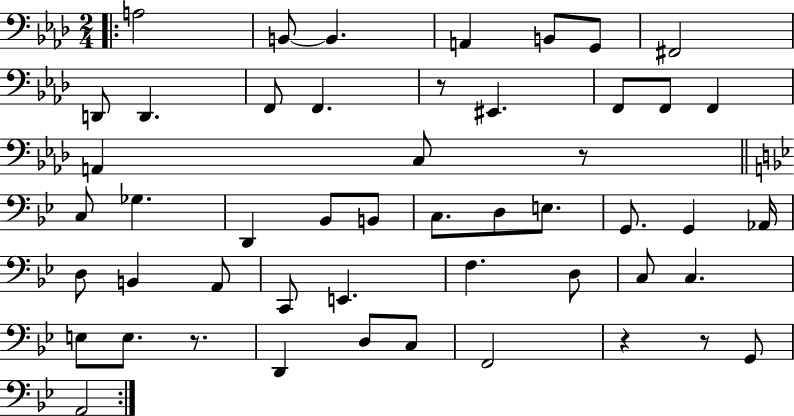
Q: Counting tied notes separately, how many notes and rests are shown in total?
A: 50